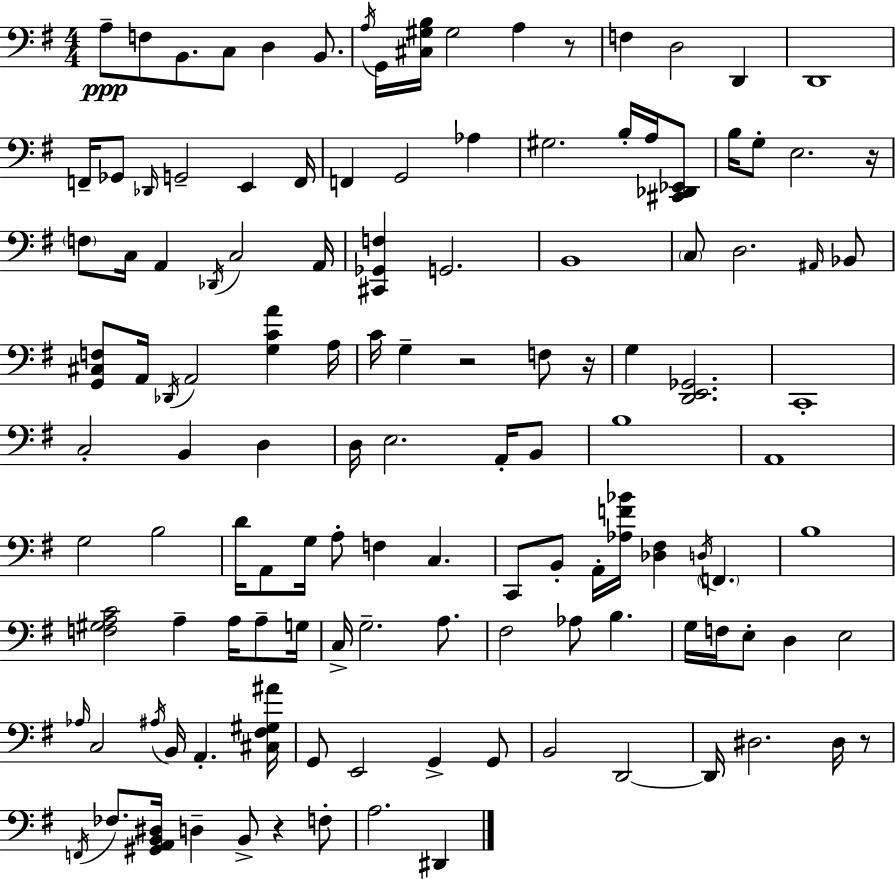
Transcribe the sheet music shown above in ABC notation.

X:1
T:
M:4/4
L:1/8
K:Em clef=bass
!ppp!!tenuto!A, =F, B,,3/2 C, D,2 B,,3/2 | {/A,/2} G,,/2 [^C,^G,B,]/2 ^G,4 A,2 z | =F,2 D,4 D,,2 | D,,8 |
!tenuto!=F,,/2 _G,, {_D,,/2} !tenuto!=G,,4 E,,2 =F,,/2 | =F,,2 G,,4 _A,2 | ^G,6 .B,/2 A,/2 [^C,,_D,,_E,,] | B,/2 .G, E,6 z/2 |
=F, C,/2 A,,2 {/_D,,/2} C,4 A,,/2 | [^C,,_G,,=F,]2 =G,,6 | B,,8 | C, D,6 {^A,,/2} _B,, |
[G,,^C,=F,] A,,/2 {/_D,,/2} A,,4 [G,=CA]2 A,/2 | C/2 !tenuto!G,2 z4 =F, z/2 | G,2 [D,,E,,_G,,]6 | .C,,8 |
.C,4 B,,2 D,2 | D,/2 E,6 .A,,/2 B,, | B,8 | A,,8 |
G,4 B,4 | D/2 A,, G,/2 .A, =F,2 C,3 | C,, .B,, .A,,/2 [_A,=F_B]/2 [_D,^F,]2 {/=D,/2} =F,,3 | B,8 |
[=F,^G,A,C]4 !tenuto!A,2 A,/2 !tenuto!A, =G,/2 | !accent!C,/2 !tenuto!G,6 A,3/2 | F,4 _A, B,3 | G,/2 =F,/2 .E, D,2 E,4 |
{_A,/2} C,4 {/^A,/2} B,,/2 .=A,,3 [^C,F,^G,^A]/2 | G,, E,,4 !accent!G,,2 G,, | B,,4 D,,4- | D,,/2 ^D,6 ^D,/2 z |
{/=F,,/2} _F,3/2 [^G,,A,,B,,^D,]/2 !tenuto!=D,2 !accent!B,, z2 .=F, | A,6 ^D,,2 |]